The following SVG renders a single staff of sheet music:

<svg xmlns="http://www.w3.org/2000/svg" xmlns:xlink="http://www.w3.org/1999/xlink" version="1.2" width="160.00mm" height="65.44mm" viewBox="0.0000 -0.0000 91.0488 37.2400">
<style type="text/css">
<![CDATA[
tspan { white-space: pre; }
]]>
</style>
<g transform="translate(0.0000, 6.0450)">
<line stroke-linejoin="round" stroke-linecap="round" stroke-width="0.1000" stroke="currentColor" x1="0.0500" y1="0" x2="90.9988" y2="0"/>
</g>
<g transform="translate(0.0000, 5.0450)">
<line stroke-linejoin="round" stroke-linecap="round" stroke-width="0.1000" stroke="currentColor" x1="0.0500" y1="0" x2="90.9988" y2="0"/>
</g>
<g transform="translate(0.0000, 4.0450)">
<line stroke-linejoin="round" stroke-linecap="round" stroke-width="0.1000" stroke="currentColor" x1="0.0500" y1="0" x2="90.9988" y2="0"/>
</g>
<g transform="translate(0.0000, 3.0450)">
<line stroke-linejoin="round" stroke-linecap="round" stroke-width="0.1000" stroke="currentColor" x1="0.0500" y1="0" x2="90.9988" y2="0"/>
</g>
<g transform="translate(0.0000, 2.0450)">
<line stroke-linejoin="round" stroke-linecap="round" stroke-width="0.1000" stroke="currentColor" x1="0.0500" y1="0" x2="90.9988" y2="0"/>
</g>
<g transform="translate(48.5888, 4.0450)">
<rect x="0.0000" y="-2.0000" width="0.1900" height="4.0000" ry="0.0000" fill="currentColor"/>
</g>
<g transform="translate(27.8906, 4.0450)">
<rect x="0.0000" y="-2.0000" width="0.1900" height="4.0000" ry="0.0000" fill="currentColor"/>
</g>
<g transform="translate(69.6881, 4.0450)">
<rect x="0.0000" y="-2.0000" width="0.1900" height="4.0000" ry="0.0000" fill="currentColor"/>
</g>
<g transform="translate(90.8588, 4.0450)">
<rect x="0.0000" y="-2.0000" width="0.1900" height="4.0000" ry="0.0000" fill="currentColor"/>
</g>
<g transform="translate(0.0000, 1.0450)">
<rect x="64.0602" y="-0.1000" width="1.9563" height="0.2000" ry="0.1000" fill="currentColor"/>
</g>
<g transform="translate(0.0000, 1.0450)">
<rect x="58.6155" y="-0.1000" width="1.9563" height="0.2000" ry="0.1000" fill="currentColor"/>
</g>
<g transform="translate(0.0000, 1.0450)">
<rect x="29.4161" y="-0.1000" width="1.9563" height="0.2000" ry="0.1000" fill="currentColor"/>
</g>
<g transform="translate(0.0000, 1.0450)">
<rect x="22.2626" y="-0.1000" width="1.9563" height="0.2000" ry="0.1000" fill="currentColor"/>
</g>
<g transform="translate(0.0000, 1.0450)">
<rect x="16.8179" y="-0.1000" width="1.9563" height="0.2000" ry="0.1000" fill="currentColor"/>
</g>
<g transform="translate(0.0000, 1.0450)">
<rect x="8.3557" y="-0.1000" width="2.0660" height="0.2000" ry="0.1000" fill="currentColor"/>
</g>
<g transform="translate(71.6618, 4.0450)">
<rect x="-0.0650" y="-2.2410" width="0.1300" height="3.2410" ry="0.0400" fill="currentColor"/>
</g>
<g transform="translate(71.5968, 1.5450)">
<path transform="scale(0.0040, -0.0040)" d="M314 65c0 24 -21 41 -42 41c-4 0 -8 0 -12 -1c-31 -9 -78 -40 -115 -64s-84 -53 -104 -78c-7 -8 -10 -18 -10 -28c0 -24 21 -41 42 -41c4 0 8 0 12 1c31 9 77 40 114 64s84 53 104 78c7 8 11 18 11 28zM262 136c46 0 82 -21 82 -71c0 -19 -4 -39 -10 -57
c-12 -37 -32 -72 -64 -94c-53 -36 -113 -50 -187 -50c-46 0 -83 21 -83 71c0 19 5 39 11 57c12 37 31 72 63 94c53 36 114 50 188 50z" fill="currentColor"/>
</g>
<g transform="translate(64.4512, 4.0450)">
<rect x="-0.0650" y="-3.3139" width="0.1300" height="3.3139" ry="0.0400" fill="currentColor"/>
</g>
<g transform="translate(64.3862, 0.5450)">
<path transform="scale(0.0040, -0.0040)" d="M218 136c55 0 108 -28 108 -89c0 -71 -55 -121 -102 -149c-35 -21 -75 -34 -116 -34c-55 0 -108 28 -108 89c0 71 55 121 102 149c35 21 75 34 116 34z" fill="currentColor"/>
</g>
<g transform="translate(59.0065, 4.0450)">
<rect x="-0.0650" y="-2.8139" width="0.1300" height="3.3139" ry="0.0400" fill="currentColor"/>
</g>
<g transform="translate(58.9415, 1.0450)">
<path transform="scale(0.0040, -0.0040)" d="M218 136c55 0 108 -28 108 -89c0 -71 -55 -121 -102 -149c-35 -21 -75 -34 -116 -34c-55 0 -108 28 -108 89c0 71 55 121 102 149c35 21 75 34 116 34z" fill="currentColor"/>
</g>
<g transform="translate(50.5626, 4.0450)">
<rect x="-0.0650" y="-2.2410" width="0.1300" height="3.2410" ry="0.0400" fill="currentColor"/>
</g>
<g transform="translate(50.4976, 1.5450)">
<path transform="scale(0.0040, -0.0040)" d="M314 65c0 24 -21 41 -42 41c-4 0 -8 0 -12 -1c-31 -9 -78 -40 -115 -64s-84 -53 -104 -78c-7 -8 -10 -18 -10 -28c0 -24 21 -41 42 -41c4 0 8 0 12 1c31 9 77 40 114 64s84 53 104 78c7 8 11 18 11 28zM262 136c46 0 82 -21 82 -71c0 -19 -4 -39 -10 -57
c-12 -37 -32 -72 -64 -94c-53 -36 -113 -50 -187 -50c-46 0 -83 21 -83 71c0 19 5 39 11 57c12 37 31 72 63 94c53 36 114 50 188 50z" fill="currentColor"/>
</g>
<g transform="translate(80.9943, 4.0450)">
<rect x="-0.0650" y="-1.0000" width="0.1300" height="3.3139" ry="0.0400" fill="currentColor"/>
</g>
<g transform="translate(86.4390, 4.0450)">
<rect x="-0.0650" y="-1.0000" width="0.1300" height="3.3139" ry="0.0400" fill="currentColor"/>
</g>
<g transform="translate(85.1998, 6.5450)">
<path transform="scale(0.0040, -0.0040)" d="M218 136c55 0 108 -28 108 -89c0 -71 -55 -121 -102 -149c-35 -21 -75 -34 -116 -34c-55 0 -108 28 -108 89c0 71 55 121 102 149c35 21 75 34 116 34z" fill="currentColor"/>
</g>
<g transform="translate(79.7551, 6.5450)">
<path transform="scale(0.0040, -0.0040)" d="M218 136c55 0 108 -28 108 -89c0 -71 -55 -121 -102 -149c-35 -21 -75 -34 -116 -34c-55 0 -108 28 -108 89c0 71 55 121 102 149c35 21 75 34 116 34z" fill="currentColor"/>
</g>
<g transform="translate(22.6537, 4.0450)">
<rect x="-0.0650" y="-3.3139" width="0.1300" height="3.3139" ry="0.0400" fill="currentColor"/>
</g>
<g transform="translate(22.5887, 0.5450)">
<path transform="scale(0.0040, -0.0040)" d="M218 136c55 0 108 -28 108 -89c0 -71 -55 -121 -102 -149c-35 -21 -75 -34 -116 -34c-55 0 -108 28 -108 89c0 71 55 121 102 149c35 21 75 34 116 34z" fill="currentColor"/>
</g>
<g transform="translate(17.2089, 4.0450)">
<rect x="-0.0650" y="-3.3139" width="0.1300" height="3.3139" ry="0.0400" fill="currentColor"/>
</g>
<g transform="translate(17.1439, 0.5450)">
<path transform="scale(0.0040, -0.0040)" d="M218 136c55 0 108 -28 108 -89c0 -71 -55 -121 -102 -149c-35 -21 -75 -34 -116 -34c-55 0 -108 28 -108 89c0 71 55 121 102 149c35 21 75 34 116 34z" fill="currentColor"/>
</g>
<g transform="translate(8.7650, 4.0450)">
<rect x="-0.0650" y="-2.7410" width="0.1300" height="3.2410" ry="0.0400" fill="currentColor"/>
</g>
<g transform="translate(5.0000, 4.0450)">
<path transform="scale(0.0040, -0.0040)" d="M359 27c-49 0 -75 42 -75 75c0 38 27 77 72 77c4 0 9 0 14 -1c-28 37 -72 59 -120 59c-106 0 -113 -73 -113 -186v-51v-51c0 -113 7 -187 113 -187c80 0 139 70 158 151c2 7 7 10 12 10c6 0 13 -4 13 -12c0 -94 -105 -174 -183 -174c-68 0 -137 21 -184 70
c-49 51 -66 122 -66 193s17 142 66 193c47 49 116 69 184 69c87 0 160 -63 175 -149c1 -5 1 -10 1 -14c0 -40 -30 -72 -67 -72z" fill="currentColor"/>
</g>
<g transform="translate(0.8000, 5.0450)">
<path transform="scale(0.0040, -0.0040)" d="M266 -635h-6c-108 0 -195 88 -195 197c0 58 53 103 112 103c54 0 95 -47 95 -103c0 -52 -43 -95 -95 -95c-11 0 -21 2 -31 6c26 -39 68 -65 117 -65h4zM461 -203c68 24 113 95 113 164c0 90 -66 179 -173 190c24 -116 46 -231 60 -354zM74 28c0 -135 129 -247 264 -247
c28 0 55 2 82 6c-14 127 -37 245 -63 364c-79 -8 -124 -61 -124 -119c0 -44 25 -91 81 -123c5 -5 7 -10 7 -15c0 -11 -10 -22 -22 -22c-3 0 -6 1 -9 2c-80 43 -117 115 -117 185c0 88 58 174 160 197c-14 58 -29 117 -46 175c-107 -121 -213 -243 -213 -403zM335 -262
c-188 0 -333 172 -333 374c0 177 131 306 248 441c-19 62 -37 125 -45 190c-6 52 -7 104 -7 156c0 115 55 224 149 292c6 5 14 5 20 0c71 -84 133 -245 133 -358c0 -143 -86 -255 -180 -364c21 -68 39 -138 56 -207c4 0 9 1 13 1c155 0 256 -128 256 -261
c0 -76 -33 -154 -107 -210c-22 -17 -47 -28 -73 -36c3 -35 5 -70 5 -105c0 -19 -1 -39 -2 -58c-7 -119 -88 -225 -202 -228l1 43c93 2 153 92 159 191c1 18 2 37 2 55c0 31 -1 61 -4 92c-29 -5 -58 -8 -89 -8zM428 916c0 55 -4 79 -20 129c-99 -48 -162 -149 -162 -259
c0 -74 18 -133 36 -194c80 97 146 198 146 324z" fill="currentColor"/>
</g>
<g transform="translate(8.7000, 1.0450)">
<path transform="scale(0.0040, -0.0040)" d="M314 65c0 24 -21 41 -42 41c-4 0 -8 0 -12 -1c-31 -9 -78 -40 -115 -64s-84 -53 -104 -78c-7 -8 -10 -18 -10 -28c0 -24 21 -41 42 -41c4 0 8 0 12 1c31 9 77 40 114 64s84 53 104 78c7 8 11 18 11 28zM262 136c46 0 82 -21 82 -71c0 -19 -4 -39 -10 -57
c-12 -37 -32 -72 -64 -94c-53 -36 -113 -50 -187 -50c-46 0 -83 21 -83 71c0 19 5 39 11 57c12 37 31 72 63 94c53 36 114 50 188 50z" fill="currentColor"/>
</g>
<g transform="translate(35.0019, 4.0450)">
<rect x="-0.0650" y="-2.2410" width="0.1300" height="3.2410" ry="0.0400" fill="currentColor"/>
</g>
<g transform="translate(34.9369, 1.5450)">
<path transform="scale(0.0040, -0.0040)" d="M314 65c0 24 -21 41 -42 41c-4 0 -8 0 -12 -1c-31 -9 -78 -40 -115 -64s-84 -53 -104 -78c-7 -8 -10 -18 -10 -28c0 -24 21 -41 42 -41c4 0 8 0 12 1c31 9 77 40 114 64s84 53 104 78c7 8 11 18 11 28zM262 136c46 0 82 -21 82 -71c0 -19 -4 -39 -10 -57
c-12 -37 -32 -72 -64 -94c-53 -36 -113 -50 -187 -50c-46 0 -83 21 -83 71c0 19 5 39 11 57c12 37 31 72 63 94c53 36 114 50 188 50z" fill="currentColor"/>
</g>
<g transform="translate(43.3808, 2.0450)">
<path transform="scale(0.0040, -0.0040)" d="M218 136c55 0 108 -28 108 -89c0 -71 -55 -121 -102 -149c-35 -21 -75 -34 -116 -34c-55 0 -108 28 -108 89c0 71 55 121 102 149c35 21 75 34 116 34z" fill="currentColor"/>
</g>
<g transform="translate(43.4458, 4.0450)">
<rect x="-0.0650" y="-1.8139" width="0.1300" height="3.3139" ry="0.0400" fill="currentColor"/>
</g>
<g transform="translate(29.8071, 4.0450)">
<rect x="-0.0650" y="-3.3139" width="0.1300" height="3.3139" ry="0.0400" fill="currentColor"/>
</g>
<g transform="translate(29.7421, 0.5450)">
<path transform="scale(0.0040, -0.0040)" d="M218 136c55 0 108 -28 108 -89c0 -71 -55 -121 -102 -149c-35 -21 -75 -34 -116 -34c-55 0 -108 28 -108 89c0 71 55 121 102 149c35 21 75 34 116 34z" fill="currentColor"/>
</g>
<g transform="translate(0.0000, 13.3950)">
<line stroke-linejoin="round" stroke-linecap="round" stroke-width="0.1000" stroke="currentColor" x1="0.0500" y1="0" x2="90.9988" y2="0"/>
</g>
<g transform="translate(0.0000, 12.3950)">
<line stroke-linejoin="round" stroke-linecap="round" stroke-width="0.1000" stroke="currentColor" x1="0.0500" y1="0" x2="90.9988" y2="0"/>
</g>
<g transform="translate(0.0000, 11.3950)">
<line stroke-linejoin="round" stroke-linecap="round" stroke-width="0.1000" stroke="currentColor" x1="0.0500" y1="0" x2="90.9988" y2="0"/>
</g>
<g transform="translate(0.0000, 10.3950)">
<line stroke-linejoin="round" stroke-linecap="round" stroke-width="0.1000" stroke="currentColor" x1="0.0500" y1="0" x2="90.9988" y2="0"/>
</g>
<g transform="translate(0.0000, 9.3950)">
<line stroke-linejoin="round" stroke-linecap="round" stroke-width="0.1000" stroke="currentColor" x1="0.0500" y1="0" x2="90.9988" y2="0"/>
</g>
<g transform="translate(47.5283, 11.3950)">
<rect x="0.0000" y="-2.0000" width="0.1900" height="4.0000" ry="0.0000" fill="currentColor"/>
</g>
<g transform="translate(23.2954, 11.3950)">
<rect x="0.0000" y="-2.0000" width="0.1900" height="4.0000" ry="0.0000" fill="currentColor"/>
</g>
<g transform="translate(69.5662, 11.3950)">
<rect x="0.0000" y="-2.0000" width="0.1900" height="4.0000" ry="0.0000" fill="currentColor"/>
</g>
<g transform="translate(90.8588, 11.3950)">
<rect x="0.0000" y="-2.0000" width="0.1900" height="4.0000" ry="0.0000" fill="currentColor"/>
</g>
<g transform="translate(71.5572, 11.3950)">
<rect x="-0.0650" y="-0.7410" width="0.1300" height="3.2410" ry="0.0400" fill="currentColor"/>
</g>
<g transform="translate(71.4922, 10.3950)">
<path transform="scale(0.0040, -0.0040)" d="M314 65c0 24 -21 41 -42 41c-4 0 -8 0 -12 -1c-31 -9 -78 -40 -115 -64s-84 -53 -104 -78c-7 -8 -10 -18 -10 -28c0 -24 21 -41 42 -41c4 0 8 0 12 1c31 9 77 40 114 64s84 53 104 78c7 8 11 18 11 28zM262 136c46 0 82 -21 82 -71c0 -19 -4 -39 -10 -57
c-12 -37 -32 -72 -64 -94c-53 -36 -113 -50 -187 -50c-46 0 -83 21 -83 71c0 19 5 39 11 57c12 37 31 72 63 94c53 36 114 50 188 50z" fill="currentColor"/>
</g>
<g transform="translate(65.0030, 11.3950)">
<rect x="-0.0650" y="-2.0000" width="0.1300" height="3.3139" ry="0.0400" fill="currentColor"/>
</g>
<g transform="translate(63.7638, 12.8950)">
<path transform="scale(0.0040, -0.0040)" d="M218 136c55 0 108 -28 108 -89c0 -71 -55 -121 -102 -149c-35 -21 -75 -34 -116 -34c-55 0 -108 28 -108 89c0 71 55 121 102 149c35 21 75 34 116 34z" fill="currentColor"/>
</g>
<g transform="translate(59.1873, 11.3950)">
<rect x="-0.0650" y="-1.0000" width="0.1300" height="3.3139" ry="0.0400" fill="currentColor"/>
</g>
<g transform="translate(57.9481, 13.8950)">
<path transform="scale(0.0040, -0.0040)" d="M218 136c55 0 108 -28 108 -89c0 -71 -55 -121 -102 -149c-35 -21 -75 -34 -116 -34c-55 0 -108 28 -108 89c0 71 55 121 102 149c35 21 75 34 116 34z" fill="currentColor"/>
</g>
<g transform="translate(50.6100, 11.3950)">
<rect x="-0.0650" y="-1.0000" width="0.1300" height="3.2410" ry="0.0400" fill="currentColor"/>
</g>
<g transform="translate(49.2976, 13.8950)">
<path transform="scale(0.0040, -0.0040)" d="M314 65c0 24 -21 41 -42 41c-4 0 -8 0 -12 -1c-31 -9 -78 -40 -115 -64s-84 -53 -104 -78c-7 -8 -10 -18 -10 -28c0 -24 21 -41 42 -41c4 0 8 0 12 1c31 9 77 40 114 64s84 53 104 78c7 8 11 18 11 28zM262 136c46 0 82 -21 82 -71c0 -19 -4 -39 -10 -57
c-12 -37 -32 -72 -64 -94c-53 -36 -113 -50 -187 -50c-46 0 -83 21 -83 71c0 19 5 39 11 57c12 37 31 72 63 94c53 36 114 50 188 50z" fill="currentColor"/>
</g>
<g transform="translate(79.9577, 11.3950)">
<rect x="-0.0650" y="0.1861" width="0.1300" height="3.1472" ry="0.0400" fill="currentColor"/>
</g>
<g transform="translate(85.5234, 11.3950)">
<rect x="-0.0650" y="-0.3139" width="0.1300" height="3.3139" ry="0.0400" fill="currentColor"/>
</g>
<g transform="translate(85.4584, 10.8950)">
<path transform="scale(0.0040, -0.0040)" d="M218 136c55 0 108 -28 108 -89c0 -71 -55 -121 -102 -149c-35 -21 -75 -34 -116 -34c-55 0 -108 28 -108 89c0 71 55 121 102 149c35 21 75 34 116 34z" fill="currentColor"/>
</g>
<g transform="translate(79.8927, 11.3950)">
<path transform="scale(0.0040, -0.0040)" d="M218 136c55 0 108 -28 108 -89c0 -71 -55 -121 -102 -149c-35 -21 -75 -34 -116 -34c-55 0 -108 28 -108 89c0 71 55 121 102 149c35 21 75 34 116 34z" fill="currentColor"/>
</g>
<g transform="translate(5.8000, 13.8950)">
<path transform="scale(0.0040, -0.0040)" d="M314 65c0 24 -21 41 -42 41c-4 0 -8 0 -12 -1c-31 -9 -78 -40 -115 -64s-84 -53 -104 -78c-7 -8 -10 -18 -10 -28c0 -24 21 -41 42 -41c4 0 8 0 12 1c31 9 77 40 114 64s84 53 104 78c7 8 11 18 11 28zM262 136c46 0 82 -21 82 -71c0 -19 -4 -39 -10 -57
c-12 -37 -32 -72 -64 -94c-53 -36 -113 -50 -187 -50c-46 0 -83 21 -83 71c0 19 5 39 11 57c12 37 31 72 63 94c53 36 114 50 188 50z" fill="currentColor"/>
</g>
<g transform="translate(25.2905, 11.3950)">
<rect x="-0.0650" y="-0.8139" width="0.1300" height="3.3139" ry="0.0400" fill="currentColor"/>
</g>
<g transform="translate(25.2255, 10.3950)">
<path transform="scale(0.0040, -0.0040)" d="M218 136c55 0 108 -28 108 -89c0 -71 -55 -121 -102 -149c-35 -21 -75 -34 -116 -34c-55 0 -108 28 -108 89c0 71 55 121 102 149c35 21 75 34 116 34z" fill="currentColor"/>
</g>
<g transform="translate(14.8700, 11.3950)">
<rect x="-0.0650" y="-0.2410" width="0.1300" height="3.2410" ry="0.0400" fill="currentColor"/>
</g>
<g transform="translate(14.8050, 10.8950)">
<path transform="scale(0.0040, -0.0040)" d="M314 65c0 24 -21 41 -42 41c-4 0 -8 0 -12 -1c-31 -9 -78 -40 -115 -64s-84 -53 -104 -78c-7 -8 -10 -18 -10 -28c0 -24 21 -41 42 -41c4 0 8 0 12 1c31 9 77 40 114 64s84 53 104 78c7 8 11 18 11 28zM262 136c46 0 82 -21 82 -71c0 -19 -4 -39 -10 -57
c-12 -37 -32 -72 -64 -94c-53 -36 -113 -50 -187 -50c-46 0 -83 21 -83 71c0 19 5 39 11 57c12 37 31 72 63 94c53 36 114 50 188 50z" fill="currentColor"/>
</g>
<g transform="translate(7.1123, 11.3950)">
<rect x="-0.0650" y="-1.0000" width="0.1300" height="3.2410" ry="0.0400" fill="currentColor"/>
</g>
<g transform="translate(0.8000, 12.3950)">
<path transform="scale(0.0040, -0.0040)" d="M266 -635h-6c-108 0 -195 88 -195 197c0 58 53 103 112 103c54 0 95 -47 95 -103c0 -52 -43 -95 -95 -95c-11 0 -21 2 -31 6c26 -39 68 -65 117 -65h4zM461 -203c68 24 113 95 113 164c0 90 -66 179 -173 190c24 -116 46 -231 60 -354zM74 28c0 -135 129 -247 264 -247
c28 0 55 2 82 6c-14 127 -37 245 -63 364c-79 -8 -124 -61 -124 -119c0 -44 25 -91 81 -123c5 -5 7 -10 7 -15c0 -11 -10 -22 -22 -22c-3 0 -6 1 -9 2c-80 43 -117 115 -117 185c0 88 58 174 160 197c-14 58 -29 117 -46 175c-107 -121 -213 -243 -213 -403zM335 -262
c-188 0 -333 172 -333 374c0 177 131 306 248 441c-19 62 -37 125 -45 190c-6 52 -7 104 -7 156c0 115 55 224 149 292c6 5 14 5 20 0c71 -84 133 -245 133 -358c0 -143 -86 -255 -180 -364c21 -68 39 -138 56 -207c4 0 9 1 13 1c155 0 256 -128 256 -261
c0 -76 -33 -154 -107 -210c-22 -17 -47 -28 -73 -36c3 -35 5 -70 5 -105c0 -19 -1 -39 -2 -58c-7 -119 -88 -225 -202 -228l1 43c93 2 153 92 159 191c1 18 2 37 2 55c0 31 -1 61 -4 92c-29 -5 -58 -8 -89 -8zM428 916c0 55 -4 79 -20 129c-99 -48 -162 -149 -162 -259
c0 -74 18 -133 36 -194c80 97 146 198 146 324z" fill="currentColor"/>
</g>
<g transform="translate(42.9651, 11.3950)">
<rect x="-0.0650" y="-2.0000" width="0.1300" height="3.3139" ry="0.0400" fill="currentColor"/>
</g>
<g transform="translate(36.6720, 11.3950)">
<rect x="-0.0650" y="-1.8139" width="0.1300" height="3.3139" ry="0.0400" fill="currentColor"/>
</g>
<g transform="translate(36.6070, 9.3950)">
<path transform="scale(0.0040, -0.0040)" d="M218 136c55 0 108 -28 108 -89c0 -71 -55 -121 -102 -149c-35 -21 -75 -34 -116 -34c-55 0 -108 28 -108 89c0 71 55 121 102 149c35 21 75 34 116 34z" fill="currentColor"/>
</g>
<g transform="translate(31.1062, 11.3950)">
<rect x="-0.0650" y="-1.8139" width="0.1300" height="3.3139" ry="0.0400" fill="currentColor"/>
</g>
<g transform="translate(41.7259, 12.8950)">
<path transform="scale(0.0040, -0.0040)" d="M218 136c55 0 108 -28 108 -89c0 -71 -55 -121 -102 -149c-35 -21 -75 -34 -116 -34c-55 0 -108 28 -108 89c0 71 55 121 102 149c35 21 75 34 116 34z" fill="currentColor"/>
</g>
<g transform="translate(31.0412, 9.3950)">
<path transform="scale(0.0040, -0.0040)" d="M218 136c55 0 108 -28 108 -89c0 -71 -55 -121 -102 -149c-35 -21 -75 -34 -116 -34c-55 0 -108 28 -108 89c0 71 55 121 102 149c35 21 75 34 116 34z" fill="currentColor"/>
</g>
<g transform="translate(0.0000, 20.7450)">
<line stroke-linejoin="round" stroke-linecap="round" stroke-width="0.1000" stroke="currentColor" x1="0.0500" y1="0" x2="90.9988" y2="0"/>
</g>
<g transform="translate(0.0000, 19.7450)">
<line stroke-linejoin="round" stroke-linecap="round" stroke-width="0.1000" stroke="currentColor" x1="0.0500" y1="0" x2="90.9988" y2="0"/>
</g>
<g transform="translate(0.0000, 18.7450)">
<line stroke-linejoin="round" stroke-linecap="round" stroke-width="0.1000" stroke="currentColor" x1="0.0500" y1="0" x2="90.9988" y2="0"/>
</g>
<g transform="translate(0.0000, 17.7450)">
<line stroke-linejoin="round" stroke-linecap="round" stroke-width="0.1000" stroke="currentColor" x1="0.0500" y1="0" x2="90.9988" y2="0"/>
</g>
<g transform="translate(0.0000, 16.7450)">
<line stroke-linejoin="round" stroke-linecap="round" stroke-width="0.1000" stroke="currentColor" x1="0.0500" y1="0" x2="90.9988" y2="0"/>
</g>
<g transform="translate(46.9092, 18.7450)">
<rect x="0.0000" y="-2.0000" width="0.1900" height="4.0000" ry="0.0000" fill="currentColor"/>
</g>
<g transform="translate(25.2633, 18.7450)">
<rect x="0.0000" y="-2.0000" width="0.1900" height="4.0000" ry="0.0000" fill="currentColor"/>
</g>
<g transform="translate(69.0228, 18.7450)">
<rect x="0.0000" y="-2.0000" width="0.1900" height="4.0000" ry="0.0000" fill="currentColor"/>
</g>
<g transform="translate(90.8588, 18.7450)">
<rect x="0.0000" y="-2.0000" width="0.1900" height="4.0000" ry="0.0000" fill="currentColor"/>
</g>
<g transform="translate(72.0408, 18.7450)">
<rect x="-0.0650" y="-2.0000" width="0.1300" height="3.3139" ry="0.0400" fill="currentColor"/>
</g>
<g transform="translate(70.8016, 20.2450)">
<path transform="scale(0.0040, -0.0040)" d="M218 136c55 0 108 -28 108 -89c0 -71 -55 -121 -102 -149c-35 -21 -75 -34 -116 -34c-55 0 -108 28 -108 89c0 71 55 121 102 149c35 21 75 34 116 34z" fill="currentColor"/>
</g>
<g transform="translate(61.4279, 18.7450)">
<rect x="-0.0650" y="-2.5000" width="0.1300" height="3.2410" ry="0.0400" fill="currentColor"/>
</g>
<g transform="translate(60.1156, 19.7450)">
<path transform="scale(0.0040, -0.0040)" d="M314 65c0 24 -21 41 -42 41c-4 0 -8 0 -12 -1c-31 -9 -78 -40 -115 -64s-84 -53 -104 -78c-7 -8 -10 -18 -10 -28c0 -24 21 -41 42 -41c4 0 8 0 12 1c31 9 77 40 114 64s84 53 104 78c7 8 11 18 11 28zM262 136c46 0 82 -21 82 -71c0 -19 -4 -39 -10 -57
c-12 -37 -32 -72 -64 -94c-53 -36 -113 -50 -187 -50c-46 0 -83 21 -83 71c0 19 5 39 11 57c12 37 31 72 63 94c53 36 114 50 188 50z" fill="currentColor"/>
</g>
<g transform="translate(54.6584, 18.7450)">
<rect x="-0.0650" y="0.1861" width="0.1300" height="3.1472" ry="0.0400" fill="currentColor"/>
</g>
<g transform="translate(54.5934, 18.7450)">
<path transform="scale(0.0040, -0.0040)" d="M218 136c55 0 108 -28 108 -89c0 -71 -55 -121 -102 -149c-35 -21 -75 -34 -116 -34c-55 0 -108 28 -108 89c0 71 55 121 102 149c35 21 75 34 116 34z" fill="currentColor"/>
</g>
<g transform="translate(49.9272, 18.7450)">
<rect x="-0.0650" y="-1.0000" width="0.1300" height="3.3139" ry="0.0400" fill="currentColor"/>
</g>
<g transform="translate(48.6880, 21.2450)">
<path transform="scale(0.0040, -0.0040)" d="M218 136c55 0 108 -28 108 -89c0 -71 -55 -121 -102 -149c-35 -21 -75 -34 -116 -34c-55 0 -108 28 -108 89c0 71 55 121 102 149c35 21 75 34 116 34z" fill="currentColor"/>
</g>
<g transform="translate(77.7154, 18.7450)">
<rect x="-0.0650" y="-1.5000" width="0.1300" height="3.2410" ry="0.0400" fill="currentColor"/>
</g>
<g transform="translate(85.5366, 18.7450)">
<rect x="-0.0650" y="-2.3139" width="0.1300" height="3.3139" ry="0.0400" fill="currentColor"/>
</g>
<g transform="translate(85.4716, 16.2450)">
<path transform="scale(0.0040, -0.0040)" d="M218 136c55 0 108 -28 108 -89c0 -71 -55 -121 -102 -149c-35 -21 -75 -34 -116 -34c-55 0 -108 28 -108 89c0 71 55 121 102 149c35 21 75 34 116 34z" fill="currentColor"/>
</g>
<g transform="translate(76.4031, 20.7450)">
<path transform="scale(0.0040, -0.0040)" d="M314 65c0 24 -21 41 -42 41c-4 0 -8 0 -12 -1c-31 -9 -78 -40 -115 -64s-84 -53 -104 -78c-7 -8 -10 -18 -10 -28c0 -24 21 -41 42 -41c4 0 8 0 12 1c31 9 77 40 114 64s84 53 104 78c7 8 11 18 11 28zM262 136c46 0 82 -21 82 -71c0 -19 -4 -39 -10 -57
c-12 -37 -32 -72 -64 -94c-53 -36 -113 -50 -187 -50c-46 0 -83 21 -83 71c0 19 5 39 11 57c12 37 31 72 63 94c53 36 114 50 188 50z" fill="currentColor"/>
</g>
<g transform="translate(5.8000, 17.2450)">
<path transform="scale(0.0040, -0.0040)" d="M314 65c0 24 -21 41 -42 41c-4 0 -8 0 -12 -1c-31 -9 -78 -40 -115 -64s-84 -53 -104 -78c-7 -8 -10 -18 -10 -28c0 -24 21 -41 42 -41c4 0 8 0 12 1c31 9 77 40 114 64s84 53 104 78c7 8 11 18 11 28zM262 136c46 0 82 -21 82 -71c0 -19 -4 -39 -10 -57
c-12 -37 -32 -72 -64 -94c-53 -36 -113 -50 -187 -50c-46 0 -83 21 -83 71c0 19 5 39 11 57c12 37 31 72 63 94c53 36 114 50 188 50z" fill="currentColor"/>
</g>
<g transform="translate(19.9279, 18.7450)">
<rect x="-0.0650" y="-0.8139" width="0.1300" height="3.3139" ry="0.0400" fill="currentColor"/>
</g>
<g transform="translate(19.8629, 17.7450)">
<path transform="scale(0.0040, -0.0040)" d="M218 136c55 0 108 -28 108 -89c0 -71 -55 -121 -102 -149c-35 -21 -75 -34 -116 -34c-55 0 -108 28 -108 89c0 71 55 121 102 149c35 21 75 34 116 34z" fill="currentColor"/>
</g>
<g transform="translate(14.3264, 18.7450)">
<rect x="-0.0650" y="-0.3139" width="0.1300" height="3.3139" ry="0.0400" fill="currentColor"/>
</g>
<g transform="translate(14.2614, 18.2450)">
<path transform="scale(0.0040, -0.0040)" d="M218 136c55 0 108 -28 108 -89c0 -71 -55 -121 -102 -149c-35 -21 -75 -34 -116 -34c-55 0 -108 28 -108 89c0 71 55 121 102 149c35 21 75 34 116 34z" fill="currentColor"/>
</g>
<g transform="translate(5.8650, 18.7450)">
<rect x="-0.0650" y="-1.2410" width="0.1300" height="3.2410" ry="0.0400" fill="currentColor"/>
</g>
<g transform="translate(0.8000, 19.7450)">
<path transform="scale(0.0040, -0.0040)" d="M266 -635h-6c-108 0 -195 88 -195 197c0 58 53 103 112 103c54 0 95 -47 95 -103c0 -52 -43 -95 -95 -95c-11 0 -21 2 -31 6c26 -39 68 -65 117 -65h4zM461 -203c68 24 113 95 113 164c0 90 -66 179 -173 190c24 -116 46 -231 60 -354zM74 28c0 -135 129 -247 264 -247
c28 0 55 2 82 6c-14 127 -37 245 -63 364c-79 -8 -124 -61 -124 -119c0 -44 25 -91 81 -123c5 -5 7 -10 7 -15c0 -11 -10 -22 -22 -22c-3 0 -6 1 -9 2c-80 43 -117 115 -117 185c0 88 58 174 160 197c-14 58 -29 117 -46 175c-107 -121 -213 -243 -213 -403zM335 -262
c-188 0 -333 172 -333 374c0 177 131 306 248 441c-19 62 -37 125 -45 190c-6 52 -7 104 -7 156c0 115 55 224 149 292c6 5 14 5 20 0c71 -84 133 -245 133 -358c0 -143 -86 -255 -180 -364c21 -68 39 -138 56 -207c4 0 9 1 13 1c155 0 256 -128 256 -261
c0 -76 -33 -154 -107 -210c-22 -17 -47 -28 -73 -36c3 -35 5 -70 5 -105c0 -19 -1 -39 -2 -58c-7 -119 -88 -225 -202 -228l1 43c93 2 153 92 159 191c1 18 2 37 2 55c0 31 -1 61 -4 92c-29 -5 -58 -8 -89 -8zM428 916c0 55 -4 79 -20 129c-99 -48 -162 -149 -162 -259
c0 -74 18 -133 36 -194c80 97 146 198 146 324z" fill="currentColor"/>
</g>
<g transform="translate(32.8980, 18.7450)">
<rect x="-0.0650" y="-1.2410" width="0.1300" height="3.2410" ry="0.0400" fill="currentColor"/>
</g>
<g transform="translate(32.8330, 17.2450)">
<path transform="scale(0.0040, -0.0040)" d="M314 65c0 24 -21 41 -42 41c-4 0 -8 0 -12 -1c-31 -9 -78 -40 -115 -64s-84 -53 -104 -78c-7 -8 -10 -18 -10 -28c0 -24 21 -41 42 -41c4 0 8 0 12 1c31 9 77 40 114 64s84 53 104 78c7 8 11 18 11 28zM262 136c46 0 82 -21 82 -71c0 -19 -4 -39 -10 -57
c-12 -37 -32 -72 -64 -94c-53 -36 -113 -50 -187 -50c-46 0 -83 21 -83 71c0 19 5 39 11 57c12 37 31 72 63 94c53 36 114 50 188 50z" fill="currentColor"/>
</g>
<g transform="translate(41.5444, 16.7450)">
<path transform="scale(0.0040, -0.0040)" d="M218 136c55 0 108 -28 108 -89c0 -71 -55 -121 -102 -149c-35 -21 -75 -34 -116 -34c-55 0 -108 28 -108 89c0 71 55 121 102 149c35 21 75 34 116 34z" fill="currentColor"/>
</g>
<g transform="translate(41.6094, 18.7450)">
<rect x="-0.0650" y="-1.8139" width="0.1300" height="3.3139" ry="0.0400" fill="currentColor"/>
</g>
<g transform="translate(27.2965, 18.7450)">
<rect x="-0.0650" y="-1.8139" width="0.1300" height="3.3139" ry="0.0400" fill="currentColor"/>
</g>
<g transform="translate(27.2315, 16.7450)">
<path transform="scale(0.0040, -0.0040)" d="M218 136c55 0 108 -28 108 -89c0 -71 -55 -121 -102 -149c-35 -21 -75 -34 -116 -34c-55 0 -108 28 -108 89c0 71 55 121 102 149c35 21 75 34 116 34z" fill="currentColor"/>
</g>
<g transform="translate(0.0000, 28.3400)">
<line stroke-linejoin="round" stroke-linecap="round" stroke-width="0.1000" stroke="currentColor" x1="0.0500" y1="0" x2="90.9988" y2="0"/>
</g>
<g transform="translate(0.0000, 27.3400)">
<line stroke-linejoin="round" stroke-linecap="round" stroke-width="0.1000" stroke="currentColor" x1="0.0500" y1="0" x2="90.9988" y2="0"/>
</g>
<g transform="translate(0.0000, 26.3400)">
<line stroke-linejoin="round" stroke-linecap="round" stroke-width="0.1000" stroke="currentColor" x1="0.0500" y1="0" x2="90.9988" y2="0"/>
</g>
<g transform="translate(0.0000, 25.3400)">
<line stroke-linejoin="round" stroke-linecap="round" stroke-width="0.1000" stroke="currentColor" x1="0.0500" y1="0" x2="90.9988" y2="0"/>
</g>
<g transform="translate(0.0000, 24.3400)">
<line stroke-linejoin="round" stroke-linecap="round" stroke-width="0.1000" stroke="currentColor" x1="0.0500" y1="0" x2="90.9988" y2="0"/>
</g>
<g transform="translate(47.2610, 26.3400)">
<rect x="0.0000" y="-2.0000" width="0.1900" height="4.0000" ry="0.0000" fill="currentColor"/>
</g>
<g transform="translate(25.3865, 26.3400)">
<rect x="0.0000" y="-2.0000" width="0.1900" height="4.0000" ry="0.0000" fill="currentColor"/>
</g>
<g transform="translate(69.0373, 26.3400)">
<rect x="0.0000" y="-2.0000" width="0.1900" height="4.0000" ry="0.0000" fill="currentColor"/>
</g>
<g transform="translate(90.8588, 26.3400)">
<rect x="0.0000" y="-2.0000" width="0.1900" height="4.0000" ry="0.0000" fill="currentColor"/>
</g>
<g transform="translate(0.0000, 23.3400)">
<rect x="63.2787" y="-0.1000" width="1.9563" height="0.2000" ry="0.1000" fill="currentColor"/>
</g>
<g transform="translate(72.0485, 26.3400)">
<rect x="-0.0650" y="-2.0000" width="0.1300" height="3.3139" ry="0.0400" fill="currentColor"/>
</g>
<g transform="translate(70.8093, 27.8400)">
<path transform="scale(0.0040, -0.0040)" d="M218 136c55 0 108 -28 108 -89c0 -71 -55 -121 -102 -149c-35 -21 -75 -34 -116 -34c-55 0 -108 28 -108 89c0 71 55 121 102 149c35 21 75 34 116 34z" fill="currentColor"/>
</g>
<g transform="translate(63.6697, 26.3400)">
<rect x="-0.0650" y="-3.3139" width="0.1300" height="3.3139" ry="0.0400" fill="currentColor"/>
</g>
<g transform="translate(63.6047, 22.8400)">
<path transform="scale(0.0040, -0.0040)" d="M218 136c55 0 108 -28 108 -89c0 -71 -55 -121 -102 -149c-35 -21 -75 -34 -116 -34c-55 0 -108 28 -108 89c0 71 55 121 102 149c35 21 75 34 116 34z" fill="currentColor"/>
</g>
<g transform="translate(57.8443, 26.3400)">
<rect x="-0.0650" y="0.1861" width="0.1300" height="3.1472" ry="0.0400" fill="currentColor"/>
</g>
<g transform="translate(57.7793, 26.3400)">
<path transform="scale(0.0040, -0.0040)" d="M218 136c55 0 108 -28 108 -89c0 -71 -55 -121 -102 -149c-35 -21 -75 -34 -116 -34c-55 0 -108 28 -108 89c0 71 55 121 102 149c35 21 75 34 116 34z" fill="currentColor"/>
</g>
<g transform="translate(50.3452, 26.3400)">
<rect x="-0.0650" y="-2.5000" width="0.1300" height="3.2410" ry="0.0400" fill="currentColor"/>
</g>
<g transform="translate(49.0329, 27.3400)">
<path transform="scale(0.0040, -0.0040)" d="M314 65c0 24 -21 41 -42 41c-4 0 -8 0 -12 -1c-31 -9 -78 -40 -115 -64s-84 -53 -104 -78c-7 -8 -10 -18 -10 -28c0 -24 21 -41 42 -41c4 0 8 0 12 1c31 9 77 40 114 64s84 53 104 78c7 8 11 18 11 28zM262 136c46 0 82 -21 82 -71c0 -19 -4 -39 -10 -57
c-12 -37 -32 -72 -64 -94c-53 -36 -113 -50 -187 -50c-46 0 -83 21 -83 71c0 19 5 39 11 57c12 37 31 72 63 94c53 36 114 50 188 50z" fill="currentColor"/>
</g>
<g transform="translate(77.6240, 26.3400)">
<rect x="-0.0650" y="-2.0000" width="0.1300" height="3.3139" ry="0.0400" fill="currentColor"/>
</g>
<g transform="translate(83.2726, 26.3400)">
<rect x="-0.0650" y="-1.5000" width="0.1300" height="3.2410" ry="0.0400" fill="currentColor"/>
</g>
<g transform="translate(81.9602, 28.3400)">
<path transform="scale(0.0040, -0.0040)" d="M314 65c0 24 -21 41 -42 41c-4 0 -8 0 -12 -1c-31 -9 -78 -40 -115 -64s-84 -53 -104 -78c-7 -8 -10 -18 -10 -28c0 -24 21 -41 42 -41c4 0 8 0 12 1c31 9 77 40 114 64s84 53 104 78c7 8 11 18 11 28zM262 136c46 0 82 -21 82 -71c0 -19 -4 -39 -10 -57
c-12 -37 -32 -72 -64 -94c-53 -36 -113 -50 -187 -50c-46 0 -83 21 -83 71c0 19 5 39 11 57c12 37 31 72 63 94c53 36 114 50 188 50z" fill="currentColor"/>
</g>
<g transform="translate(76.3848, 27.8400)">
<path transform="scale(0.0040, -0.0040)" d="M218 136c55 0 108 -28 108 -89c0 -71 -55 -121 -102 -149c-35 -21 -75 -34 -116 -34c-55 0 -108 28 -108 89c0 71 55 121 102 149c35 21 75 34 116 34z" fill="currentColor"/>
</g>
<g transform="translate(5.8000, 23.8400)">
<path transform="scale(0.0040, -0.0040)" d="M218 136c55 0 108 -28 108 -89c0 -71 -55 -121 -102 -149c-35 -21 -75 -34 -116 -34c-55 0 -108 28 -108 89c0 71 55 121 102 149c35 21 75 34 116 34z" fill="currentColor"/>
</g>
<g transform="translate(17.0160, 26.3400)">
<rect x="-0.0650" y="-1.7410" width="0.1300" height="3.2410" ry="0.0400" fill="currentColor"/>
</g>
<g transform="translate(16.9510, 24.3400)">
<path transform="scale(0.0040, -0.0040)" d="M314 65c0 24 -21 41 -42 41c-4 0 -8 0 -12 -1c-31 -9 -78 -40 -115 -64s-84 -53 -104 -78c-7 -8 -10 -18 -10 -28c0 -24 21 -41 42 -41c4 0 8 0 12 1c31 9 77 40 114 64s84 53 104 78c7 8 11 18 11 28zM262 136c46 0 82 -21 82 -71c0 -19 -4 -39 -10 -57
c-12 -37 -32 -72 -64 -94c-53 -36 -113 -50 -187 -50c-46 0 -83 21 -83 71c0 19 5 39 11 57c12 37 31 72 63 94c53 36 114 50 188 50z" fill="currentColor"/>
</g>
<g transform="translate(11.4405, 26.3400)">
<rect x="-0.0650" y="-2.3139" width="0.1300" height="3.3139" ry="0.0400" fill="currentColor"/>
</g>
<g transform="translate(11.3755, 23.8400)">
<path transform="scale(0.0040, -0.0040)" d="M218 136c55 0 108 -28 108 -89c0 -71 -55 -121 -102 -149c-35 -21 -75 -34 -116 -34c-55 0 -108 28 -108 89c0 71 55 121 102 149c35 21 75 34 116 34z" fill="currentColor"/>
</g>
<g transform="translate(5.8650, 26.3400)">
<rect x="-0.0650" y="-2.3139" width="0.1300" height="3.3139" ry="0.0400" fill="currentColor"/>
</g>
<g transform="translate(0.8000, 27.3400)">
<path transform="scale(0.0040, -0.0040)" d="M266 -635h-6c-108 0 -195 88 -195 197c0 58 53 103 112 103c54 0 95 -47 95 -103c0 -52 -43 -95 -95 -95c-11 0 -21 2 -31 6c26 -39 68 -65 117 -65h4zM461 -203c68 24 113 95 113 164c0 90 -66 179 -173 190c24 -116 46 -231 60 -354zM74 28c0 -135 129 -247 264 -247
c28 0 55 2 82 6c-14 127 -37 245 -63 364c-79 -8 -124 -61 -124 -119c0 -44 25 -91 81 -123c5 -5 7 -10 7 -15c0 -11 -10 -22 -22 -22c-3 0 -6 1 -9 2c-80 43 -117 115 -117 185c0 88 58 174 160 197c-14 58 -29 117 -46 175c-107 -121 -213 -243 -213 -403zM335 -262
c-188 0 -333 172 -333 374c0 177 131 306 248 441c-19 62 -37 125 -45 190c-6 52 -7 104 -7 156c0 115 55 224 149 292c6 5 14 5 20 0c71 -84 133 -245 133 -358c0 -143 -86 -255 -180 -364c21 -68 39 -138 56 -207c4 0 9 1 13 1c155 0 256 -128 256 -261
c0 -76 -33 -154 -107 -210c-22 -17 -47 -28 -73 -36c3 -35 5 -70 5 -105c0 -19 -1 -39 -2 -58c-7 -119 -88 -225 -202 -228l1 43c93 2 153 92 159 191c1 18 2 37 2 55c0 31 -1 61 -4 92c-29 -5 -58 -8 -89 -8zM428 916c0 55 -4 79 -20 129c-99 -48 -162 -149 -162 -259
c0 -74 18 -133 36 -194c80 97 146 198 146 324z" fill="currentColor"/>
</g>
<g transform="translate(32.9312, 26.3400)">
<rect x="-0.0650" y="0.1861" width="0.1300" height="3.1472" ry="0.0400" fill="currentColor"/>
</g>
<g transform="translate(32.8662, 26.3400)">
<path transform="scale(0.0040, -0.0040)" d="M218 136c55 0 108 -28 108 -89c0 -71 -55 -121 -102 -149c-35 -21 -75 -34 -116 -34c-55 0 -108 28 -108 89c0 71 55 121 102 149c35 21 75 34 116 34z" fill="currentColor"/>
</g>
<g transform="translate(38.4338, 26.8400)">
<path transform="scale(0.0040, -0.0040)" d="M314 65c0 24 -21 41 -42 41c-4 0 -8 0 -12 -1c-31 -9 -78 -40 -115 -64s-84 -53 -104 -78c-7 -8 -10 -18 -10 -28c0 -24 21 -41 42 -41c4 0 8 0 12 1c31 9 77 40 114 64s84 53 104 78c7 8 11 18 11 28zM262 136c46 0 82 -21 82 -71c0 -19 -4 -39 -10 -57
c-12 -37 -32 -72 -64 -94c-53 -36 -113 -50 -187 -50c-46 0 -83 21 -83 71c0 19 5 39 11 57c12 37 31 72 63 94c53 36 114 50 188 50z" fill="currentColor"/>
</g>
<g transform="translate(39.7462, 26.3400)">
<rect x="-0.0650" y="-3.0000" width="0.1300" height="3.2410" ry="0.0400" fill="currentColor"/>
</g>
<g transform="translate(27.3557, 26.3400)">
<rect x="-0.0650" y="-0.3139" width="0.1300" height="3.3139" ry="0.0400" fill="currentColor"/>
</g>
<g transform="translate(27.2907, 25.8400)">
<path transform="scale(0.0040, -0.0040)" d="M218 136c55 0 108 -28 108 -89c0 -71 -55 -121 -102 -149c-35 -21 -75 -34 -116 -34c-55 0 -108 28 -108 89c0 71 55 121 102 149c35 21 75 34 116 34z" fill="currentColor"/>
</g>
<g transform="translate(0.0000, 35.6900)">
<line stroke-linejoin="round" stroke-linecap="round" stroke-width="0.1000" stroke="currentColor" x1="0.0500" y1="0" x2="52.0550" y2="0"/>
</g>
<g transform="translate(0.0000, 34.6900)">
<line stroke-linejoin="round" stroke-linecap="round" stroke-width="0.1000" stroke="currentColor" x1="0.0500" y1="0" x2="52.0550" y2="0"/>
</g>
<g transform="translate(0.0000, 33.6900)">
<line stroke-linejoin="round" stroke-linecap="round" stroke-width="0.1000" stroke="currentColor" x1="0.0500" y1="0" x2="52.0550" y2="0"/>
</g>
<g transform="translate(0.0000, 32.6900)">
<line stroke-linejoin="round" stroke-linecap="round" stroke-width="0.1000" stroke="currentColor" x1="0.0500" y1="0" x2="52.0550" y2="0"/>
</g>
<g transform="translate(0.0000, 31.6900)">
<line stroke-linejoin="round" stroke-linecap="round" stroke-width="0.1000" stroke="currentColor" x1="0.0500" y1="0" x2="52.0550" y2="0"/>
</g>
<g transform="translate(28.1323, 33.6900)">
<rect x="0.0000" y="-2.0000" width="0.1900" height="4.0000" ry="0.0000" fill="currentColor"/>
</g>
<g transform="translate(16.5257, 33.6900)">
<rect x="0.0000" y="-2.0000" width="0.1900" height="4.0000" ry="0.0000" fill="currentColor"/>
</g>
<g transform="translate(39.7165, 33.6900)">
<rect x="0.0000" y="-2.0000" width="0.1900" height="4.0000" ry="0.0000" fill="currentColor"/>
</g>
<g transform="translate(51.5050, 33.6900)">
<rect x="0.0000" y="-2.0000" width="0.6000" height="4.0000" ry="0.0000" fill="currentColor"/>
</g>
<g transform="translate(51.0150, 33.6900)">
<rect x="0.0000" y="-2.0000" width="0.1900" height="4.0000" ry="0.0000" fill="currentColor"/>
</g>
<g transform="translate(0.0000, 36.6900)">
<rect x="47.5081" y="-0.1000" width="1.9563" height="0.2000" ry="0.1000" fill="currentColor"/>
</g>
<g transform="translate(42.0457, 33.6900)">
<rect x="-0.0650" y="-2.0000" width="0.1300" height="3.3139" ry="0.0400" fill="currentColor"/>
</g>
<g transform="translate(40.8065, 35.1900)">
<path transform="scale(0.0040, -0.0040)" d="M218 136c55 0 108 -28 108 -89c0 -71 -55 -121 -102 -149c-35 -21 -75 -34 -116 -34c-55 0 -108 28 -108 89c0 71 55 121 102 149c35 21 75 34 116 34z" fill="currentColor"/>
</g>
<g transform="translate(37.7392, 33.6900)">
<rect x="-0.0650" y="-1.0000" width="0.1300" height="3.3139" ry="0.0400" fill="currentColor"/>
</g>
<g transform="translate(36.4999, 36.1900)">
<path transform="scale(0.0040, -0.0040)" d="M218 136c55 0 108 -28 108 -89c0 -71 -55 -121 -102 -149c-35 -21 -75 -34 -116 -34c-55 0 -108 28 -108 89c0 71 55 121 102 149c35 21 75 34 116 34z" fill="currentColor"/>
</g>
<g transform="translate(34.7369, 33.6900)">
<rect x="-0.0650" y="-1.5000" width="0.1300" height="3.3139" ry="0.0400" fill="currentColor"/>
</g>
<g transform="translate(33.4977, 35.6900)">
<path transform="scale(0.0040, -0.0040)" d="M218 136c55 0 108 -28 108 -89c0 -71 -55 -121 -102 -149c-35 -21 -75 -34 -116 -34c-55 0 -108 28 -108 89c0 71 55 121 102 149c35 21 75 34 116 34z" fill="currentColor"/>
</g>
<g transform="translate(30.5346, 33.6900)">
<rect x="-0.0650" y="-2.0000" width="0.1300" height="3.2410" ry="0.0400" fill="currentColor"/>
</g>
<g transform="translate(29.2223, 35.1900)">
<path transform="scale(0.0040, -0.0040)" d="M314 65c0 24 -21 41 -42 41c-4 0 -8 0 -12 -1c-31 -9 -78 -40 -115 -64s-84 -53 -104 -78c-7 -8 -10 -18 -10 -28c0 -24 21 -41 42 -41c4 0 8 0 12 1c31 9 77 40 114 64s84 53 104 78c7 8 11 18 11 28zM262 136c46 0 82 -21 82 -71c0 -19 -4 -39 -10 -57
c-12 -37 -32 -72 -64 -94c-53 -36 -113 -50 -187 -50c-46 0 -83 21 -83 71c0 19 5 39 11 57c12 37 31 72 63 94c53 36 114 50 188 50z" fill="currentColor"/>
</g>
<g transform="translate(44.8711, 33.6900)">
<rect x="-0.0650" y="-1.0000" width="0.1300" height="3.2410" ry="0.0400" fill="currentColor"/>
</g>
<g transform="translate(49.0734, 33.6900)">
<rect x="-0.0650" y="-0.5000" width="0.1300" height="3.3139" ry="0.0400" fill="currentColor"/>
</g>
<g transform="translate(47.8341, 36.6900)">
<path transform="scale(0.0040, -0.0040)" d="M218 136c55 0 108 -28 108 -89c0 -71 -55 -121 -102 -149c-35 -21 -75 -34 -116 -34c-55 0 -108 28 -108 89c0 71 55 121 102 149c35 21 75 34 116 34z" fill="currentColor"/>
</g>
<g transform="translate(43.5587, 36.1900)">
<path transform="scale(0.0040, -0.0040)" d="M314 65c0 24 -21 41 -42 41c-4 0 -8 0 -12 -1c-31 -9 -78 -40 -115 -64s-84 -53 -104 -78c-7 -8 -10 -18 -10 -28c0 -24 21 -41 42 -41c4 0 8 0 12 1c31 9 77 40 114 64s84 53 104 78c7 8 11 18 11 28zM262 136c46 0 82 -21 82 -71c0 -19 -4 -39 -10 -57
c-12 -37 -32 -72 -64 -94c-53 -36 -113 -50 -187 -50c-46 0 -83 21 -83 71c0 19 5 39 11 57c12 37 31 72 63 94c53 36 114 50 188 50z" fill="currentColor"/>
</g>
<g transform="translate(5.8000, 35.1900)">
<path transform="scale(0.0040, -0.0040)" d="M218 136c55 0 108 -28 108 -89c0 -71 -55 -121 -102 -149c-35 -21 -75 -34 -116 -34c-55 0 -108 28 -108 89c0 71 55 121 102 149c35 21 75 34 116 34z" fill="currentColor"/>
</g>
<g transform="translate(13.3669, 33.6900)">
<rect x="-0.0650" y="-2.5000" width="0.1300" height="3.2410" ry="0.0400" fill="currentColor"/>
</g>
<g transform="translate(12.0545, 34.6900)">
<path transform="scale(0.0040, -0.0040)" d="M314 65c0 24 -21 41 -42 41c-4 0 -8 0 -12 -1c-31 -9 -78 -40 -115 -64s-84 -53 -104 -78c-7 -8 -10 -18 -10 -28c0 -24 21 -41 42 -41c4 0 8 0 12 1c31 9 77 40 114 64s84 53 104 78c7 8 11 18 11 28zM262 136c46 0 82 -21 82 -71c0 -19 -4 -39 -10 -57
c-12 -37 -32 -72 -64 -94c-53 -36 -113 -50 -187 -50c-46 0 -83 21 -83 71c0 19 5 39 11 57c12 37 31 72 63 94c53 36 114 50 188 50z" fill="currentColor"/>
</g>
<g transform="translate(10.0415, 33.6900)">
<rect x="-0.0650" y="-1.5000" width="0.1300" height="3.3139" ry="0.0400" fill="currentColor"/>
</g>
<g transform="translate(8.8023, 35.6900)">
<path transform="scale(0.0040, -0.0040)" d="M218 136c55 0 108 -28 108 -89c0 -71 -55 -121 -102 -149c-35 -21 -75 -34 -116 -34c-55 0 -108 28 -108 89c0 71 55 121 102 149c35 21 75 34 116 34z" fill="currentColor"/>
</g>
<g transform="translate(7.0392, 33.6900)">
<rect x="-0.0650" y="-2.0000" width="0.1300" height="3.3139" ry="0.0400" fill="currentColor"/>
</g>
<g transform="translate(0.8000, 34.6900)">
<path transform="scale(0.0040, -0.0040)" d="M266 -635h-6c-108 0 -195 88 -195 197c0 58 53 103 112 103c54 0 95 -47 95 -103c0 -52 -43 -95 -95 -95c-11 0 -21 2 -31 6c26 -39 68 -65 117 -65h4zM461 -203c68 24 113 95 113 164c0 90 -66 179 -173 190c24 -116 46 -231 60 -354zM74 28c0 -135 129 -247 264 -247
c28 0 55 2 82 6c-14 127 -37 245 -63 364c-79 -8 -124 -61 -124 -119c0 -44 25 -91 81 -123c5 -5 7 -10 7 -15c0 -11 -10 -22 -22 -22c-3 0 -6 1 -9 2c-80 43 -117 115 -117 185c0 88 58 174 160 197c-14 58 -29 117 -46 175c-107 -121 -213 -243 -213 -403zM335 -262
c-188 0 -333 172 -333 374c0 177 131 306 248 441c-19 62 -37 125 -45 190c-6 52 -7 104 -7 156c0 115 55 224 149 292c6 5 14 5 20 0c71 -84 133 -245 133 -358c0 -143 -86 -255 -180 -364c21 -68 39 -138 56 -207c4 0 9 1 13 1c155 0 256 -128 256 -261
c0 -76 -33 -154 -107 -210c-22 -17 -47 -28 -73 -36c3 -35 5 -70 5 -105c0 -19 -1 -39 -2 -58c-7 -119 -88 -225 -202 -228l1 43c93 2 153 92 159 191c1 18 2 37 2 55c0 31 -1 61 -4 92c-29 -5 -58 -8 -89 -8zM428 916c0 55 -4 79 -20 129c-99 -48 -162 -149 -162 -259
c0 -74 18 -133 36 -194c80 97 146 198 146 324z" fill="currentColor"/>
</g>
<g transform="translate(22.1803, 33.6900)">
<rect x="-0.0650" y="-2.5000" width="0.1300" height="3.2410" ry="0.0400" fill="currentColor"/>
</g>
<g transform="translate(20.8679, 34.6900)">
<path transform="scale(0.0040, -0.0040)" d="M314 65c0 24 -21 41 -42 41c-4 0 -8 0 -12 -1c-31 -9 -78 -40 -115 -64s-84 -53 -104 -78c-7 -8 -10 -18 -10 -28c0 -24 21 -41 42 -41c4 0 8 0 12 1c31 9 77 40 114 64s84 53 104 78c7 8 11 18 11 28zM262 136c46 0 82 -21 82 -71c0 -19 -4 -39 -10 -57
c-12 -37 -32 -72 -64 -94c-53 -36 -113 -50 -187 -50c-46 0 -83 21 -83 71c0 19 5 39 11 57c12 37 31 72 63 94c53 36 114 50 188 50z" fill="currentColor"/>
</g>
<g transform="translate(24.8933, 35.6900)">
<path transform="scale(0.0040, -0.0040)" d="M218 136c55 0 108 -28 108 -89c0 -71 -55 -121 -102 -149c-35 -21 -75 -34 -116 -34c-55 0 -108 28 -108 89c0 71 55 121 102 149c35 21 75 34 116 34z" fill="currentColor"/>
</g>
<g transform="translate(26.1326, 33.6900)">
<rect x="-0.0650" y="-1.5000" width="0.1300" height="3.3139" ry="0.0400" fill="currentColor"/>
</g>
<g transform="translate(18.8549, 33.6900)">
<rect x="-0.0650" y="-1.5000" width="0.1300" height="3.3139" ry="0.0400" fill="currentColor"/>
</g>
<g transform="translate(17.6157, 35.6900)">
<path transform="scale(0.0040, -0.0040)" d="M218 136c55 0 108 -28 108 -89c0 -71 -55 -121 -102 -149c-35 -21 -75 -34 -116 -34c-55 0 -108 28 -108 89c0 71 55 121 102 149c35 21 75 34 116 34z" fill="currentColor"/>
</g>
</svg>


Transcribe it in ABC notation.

X:1
T:
M:C
L:1/8
K:C
a4 b2 b2 | b2 g4 f2 | g4 a2 b2 | g4 D2 D2 |
D4 c4 | d2 f2 f2 F2 | D4 D2 F2 | d4 B2 c2 |
e4 c2 d2 | f2 e4 f2 | D2 B2 G4 | F2 E4 g2 |
g2 g2 f4 | c2 B2 A4 | G4 B2 b2 | F2 F2 E4 |
F2 E2 G4 | E2 G4 E2 | F4 E2 D2 | F2 D4 C2 |]